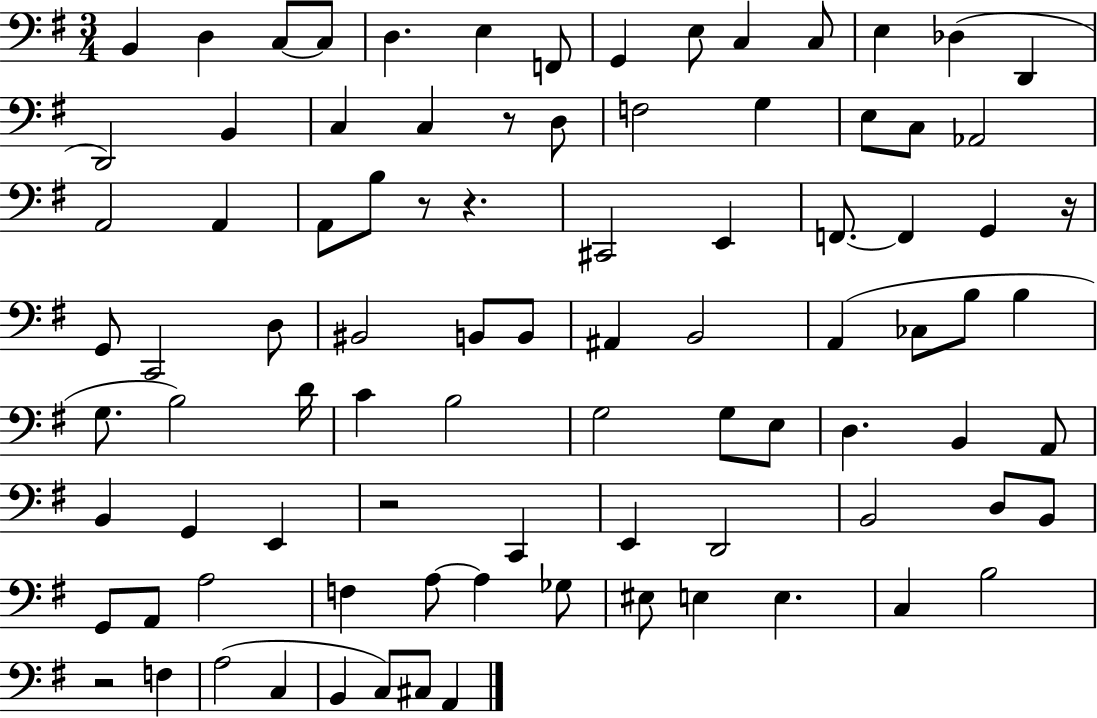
X:1
T:
M:3/4
L:1/8
K:G clef=bass
B,,2 D,2 C,- C, | D,3 E,2 =F,, | G,,2 E, C,2 C, | E,2 (_D,2 =D,,2 |
D,,4) B,,2 | C,2 C,2 z D, | =F,4 G,2 | E, C, _A,,4 |
A,,4 A,,2 | A,, B, z z3 | ^C,,4 E,,2 | =F,,3/2- =F,,2 G,,2 z/2 |
G,, C,,4 D, | ^B,,4 =B,, =B,, | ^A,,2 B,,4 | (A,,2 _C, B, B,2 |
G,3/2 B,4) D/2 | C2 B,4 | G,4 G, E, | D,3 B,,2 A,, |
B,,2 G,,2 E,,2 | z4 C,,2 | E,,2 D,,4 | B,,4 D, B,, |
G,, A,, A,4 | =F,2 A,- A,2 _G, | ^E, =E,2 =E,3 | C,2 B,4 |
z4 =F,2 | (A,4 C,2 | B,,2 C,) ^C, A,,2 |]